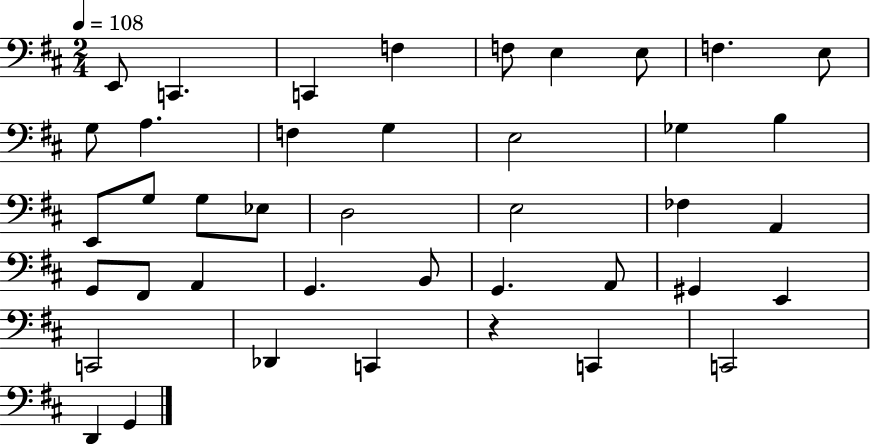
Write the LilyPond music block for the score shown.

{
  \clef bass
  \numericTimeSignature
  \time 2/4
  \key d \major
  \tempo 4 = 108
  e,8 c,4. | c,4 f4 | f8 e4 e8 | f4. e8 | \break g8 a4. | f4 g4 | e2 | ges4 b4 | \break e,8 g8 g8 ees8 | d2 | e2 | fes4 a,4 | \break g,8 fis,8 a,4 | g,4. b,8 | g,4. a,8 | gis,4 e,4 | \break c,2 | des,4 c,4 | r4 c,4 | c,2 | \break d,4 g,4 | \bar "|."
}